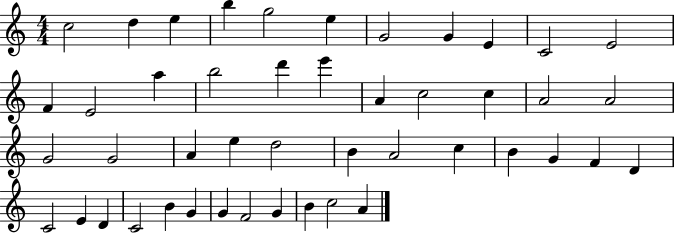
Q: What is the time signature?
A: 4/4